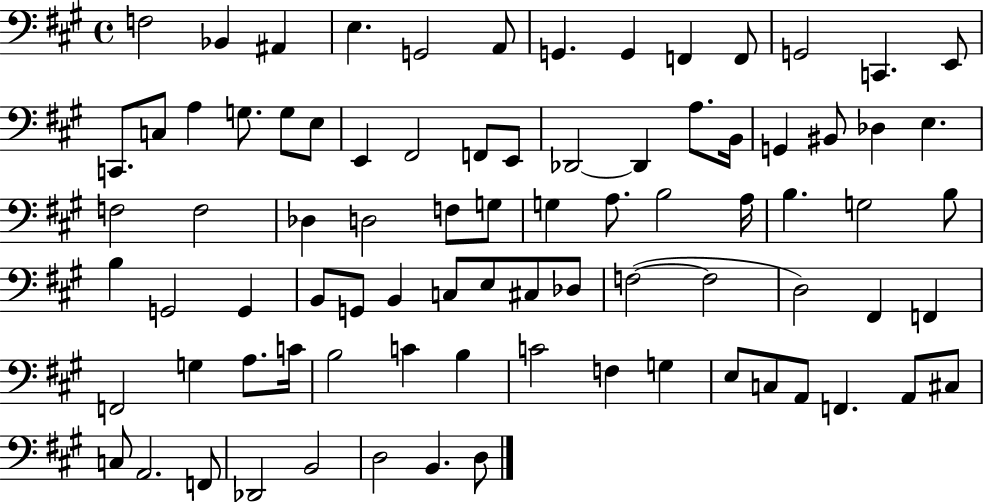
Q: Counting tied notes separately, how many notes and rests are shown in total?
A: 83